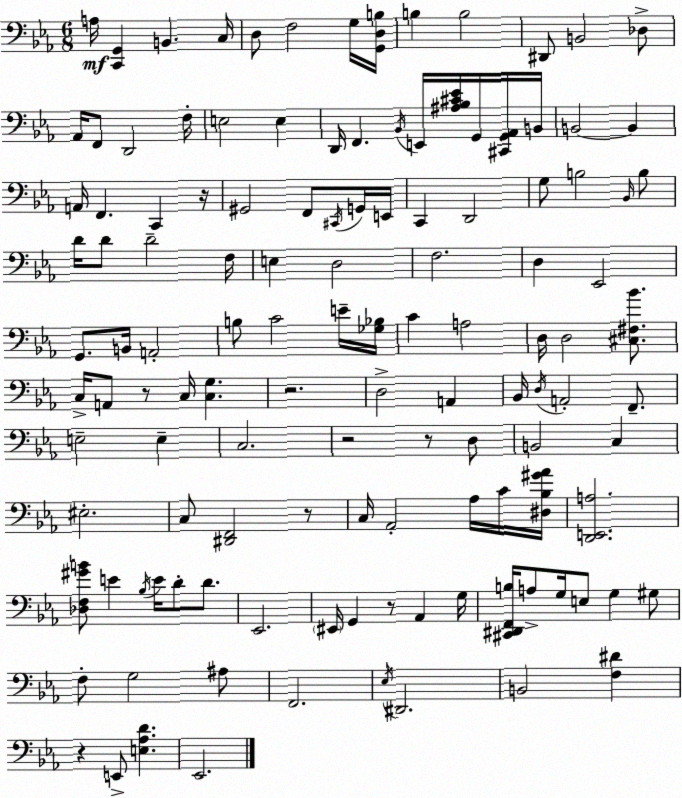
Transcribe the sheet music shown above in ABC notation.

X:1
T:
M:6/8
L:1/8
K:Cm clef=bass
!mf!=A,/2 [C,,G,,]2 =B,,3 C,/2 | D, F,4 G,/2 [G,,D,=B,]/2 | =B,2 =B,4 | ^D,, =B,,4 !accent!_D, |
A,,/2 F,, D,,4 .F,/2 | =E,4 =E,2 | D,,/2 F,,3 {/B,,/2} =E,,/2 [^A,B,^C_E]/2 G,,/2 [^C,,G,,_A,,]/2 =B,,/2 | =B,,4- =B,,2 |
=A,,/2 F,,3 C,,2 z/2 | ^G,,4 F,, {/^C,,/2} =G,,/2 =E,,/2 | C,,2 D,,4 | G, =B,4 {_B,,/2} =B, |
D/2 D !tenuto!D4 F,/2 | =E,2 D,4 | F,6 | D,2 E,,4 |
G,,3/2 =B,,/2 .=A,,4 | =B, C4 !tenuto!=E/2 [_G,_B,]/2 | C2 =A,4 | D,/2 D,4 [^C,^F,B]3/2 |
!accent!C,/2 =A,, z C,/2 [C,G,]3 | z6 | !accent!D,4 =A,,2 | B,,/2 {/D,/2} .=A,,4 !tenuto!F,,3/2 |
!tenuto!=E,4 !tenuto!=E,2 | C,6 | z4 z D, | =B,,4 C,2 |
.^E,6 | C, [^D,,F,,]4 z | C,/2 .A,,4 A,/2 C/2 [^D,B,^GA]/2 | [D,,=E,,=A,]6 |
[_D,F,^G=B] =E2 {/_B,/2} =E/2 .=D =D3/2 | E,,6 | ^E,,/2 G,,2 z A,,2 G,/2 | [^C,,^D,,F,,=B,]/2 !accent!=A, G,/2 =E, G,2 ^G, |
.F, G,4 ^A, | F,,6 | {/E,/2} ^D,,6 | =B,,4 [F,^D]2 |
z2 !accent!=E,, [=E,A,D]3 | E,,6 |]